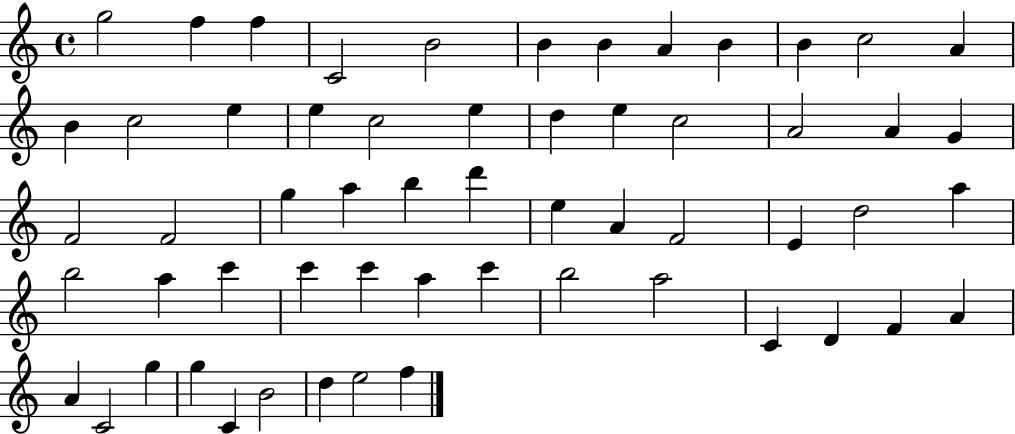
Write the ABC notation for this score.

X:1
T:
M:C
L:1/8
K:C
g4 f2 f2 | C4 B4 | B2 B2 A2 B2 | B2 c4 A2 |
B2 c4 e2 | e2 c4 e2 | d2 e2 c4 | A4 A2 G2 |
F4 F4 | g2 a2 b2 d'2 | e2 A2 F4 | E2 d4 a2 |
b4 a2 c'2 | c'2 c'2 a2 c'2 | b4 a4 | C2 D2 F2 A2 |
A2 C4 g2 | g2 C2 B4 | d2 e4 f2 |]